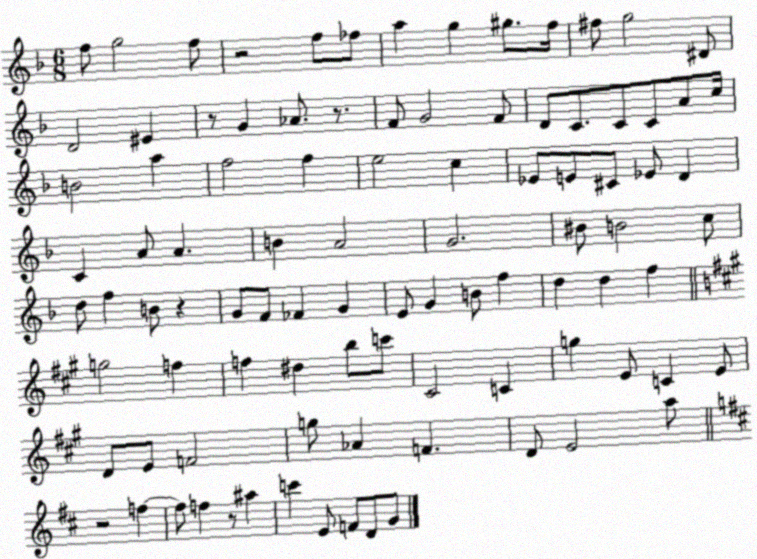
X:1
T:
M:6/8
L:1/8
K:F
f g4 f | z4 f _f | a2 g2 ^g3/2 f/2 | ^f g4 ^D |
D4 ^E2 | z G2 _A3/2 z3/2 | F G4 F | D C3/2 C C A c/2 |
=B4 a2 | f4 f2 | e4 c2 | _E =E ^C _E D2 |
C2 A A3 | =B2 A4 | G6 | ^B =B4 c |
d f2 =B z2 | G F _F2 G2 | E G2 =B f2 | d2 d2 f2 ||
K:A
=g4 =f2 | =f2 ^d2 b =c' | C4 =C2 | =g2 E =C2 E |
D E =F4 | =g _A2 =F3 | D E4 a ||
K:D
z4 =f2- | =f =f2 z ^a2 | =c'2 E =F D G |]